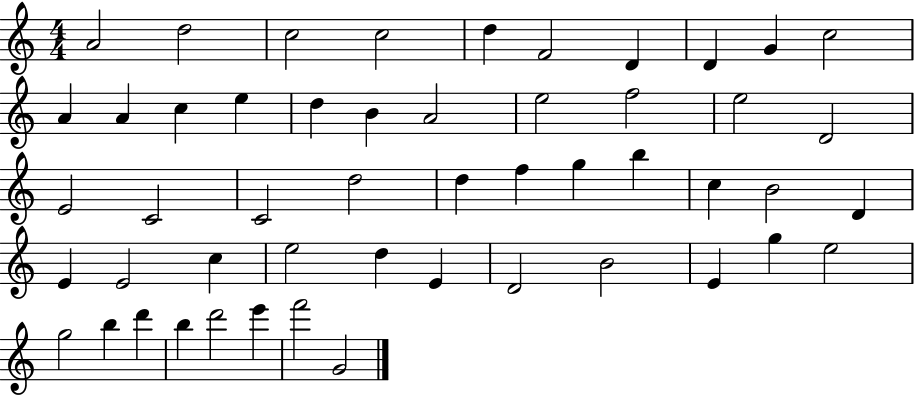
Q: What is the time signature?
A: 4/4